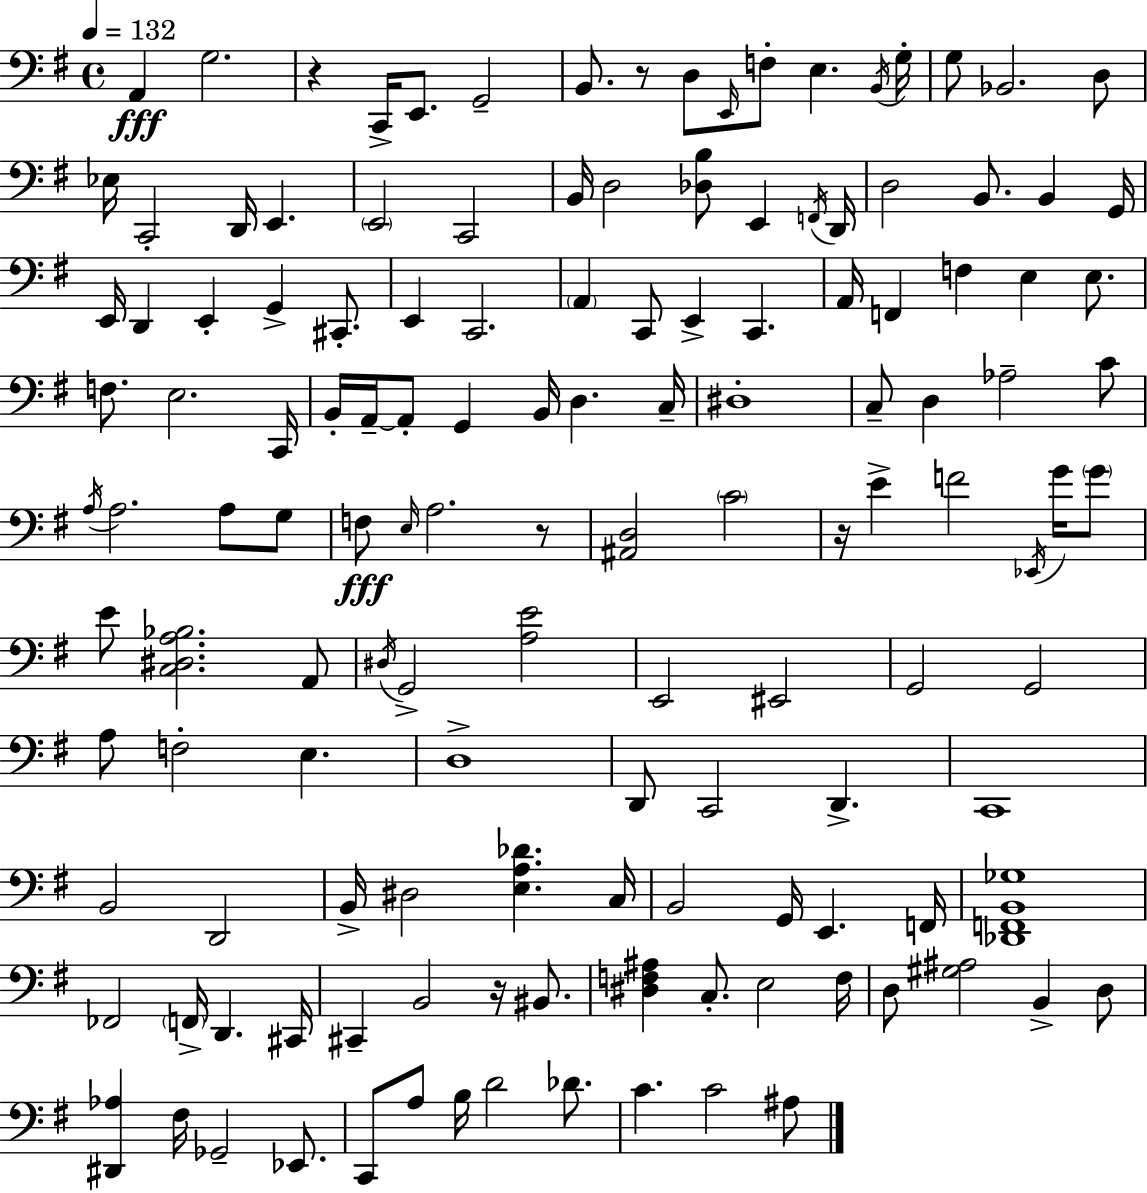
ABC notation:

X:1
T:
M:C
L:1/8
Q:1/4=132
K:Em clef=bass
!fff!A,,2 G,6 | z2 !accent!C,,/2 E,,3/2 !tenuto!G,,4 | B,,3/2 z D, {E,,/2} .=F, E,3 {/B,,/2} .G,/2 | G, _B,,6 D, |
_E,/2 .C,,4 D,,/2 =E,,3 | E,,4 C,,4 | B,,/2 D,4 [_D,B,] E,,2 {/=F,,/2} =D,,/2 | D,4 B,,3/2 B,,2 G,,/2 |
E,,/2 D,,2 .E,,2 !accent!G,,2 .^C,,3/2 | E,,2 C,,6 | A,,2 C,, !accent!E,,2 C,,3 | A,,/2 =F,,2 =F,2 E,2 E,3/2 |
=F,3/2 E,6 C,,/2 | .B,,/2 !tenuto!A,,/2- .A,, G,,2 B,,/2 D,3 !tenuto!C,/2 | .^D,8 | !tenuto!C, D,2 !tenuto!_A,4 C |
{/A,/2} A,6 A, G, | !fff!=F, {E,/2} A,6 z | [^A,,D,]4 C4 | z/2 !accent!E2 =F4 {/_E,,/2} G/2 G |
E [C,^D,A,_B,]6 A,, | {/^D,/2} !accent!G,,4 [A,E]4 | E,,4 ^E,,4 | G,,4 G,,4 |
A, .=F,4 E,3 | !accent!D,8 | D,, C,,4 !accent!D,,3 | C,,8 |
B,,4 D,,4 | !accent!B,,/2 ^D,4 [E,A,_D]3 C,/2 | B,,4 G,,/2 E,,3 =F,,/2 | [_D,,=F,,B,,_G,]8 |
_F,,4 !accent!=F,,/2 D,,3 ^C,,/2 | !tenuto!^C,,2 B,,4 z/2 ^B,,3/2 | [^D,=F,^A,]2 .C,3/2 E,4 =F,/2 | D, [^G,^A,]4 !accent!B,,2 D, |
[^D,,_A,]2 F,/2 !tenuto!_G,,4 _E,,3/2 | C,, A, B,/2 D4 _D3/2 | C3 C4 ^A, |]